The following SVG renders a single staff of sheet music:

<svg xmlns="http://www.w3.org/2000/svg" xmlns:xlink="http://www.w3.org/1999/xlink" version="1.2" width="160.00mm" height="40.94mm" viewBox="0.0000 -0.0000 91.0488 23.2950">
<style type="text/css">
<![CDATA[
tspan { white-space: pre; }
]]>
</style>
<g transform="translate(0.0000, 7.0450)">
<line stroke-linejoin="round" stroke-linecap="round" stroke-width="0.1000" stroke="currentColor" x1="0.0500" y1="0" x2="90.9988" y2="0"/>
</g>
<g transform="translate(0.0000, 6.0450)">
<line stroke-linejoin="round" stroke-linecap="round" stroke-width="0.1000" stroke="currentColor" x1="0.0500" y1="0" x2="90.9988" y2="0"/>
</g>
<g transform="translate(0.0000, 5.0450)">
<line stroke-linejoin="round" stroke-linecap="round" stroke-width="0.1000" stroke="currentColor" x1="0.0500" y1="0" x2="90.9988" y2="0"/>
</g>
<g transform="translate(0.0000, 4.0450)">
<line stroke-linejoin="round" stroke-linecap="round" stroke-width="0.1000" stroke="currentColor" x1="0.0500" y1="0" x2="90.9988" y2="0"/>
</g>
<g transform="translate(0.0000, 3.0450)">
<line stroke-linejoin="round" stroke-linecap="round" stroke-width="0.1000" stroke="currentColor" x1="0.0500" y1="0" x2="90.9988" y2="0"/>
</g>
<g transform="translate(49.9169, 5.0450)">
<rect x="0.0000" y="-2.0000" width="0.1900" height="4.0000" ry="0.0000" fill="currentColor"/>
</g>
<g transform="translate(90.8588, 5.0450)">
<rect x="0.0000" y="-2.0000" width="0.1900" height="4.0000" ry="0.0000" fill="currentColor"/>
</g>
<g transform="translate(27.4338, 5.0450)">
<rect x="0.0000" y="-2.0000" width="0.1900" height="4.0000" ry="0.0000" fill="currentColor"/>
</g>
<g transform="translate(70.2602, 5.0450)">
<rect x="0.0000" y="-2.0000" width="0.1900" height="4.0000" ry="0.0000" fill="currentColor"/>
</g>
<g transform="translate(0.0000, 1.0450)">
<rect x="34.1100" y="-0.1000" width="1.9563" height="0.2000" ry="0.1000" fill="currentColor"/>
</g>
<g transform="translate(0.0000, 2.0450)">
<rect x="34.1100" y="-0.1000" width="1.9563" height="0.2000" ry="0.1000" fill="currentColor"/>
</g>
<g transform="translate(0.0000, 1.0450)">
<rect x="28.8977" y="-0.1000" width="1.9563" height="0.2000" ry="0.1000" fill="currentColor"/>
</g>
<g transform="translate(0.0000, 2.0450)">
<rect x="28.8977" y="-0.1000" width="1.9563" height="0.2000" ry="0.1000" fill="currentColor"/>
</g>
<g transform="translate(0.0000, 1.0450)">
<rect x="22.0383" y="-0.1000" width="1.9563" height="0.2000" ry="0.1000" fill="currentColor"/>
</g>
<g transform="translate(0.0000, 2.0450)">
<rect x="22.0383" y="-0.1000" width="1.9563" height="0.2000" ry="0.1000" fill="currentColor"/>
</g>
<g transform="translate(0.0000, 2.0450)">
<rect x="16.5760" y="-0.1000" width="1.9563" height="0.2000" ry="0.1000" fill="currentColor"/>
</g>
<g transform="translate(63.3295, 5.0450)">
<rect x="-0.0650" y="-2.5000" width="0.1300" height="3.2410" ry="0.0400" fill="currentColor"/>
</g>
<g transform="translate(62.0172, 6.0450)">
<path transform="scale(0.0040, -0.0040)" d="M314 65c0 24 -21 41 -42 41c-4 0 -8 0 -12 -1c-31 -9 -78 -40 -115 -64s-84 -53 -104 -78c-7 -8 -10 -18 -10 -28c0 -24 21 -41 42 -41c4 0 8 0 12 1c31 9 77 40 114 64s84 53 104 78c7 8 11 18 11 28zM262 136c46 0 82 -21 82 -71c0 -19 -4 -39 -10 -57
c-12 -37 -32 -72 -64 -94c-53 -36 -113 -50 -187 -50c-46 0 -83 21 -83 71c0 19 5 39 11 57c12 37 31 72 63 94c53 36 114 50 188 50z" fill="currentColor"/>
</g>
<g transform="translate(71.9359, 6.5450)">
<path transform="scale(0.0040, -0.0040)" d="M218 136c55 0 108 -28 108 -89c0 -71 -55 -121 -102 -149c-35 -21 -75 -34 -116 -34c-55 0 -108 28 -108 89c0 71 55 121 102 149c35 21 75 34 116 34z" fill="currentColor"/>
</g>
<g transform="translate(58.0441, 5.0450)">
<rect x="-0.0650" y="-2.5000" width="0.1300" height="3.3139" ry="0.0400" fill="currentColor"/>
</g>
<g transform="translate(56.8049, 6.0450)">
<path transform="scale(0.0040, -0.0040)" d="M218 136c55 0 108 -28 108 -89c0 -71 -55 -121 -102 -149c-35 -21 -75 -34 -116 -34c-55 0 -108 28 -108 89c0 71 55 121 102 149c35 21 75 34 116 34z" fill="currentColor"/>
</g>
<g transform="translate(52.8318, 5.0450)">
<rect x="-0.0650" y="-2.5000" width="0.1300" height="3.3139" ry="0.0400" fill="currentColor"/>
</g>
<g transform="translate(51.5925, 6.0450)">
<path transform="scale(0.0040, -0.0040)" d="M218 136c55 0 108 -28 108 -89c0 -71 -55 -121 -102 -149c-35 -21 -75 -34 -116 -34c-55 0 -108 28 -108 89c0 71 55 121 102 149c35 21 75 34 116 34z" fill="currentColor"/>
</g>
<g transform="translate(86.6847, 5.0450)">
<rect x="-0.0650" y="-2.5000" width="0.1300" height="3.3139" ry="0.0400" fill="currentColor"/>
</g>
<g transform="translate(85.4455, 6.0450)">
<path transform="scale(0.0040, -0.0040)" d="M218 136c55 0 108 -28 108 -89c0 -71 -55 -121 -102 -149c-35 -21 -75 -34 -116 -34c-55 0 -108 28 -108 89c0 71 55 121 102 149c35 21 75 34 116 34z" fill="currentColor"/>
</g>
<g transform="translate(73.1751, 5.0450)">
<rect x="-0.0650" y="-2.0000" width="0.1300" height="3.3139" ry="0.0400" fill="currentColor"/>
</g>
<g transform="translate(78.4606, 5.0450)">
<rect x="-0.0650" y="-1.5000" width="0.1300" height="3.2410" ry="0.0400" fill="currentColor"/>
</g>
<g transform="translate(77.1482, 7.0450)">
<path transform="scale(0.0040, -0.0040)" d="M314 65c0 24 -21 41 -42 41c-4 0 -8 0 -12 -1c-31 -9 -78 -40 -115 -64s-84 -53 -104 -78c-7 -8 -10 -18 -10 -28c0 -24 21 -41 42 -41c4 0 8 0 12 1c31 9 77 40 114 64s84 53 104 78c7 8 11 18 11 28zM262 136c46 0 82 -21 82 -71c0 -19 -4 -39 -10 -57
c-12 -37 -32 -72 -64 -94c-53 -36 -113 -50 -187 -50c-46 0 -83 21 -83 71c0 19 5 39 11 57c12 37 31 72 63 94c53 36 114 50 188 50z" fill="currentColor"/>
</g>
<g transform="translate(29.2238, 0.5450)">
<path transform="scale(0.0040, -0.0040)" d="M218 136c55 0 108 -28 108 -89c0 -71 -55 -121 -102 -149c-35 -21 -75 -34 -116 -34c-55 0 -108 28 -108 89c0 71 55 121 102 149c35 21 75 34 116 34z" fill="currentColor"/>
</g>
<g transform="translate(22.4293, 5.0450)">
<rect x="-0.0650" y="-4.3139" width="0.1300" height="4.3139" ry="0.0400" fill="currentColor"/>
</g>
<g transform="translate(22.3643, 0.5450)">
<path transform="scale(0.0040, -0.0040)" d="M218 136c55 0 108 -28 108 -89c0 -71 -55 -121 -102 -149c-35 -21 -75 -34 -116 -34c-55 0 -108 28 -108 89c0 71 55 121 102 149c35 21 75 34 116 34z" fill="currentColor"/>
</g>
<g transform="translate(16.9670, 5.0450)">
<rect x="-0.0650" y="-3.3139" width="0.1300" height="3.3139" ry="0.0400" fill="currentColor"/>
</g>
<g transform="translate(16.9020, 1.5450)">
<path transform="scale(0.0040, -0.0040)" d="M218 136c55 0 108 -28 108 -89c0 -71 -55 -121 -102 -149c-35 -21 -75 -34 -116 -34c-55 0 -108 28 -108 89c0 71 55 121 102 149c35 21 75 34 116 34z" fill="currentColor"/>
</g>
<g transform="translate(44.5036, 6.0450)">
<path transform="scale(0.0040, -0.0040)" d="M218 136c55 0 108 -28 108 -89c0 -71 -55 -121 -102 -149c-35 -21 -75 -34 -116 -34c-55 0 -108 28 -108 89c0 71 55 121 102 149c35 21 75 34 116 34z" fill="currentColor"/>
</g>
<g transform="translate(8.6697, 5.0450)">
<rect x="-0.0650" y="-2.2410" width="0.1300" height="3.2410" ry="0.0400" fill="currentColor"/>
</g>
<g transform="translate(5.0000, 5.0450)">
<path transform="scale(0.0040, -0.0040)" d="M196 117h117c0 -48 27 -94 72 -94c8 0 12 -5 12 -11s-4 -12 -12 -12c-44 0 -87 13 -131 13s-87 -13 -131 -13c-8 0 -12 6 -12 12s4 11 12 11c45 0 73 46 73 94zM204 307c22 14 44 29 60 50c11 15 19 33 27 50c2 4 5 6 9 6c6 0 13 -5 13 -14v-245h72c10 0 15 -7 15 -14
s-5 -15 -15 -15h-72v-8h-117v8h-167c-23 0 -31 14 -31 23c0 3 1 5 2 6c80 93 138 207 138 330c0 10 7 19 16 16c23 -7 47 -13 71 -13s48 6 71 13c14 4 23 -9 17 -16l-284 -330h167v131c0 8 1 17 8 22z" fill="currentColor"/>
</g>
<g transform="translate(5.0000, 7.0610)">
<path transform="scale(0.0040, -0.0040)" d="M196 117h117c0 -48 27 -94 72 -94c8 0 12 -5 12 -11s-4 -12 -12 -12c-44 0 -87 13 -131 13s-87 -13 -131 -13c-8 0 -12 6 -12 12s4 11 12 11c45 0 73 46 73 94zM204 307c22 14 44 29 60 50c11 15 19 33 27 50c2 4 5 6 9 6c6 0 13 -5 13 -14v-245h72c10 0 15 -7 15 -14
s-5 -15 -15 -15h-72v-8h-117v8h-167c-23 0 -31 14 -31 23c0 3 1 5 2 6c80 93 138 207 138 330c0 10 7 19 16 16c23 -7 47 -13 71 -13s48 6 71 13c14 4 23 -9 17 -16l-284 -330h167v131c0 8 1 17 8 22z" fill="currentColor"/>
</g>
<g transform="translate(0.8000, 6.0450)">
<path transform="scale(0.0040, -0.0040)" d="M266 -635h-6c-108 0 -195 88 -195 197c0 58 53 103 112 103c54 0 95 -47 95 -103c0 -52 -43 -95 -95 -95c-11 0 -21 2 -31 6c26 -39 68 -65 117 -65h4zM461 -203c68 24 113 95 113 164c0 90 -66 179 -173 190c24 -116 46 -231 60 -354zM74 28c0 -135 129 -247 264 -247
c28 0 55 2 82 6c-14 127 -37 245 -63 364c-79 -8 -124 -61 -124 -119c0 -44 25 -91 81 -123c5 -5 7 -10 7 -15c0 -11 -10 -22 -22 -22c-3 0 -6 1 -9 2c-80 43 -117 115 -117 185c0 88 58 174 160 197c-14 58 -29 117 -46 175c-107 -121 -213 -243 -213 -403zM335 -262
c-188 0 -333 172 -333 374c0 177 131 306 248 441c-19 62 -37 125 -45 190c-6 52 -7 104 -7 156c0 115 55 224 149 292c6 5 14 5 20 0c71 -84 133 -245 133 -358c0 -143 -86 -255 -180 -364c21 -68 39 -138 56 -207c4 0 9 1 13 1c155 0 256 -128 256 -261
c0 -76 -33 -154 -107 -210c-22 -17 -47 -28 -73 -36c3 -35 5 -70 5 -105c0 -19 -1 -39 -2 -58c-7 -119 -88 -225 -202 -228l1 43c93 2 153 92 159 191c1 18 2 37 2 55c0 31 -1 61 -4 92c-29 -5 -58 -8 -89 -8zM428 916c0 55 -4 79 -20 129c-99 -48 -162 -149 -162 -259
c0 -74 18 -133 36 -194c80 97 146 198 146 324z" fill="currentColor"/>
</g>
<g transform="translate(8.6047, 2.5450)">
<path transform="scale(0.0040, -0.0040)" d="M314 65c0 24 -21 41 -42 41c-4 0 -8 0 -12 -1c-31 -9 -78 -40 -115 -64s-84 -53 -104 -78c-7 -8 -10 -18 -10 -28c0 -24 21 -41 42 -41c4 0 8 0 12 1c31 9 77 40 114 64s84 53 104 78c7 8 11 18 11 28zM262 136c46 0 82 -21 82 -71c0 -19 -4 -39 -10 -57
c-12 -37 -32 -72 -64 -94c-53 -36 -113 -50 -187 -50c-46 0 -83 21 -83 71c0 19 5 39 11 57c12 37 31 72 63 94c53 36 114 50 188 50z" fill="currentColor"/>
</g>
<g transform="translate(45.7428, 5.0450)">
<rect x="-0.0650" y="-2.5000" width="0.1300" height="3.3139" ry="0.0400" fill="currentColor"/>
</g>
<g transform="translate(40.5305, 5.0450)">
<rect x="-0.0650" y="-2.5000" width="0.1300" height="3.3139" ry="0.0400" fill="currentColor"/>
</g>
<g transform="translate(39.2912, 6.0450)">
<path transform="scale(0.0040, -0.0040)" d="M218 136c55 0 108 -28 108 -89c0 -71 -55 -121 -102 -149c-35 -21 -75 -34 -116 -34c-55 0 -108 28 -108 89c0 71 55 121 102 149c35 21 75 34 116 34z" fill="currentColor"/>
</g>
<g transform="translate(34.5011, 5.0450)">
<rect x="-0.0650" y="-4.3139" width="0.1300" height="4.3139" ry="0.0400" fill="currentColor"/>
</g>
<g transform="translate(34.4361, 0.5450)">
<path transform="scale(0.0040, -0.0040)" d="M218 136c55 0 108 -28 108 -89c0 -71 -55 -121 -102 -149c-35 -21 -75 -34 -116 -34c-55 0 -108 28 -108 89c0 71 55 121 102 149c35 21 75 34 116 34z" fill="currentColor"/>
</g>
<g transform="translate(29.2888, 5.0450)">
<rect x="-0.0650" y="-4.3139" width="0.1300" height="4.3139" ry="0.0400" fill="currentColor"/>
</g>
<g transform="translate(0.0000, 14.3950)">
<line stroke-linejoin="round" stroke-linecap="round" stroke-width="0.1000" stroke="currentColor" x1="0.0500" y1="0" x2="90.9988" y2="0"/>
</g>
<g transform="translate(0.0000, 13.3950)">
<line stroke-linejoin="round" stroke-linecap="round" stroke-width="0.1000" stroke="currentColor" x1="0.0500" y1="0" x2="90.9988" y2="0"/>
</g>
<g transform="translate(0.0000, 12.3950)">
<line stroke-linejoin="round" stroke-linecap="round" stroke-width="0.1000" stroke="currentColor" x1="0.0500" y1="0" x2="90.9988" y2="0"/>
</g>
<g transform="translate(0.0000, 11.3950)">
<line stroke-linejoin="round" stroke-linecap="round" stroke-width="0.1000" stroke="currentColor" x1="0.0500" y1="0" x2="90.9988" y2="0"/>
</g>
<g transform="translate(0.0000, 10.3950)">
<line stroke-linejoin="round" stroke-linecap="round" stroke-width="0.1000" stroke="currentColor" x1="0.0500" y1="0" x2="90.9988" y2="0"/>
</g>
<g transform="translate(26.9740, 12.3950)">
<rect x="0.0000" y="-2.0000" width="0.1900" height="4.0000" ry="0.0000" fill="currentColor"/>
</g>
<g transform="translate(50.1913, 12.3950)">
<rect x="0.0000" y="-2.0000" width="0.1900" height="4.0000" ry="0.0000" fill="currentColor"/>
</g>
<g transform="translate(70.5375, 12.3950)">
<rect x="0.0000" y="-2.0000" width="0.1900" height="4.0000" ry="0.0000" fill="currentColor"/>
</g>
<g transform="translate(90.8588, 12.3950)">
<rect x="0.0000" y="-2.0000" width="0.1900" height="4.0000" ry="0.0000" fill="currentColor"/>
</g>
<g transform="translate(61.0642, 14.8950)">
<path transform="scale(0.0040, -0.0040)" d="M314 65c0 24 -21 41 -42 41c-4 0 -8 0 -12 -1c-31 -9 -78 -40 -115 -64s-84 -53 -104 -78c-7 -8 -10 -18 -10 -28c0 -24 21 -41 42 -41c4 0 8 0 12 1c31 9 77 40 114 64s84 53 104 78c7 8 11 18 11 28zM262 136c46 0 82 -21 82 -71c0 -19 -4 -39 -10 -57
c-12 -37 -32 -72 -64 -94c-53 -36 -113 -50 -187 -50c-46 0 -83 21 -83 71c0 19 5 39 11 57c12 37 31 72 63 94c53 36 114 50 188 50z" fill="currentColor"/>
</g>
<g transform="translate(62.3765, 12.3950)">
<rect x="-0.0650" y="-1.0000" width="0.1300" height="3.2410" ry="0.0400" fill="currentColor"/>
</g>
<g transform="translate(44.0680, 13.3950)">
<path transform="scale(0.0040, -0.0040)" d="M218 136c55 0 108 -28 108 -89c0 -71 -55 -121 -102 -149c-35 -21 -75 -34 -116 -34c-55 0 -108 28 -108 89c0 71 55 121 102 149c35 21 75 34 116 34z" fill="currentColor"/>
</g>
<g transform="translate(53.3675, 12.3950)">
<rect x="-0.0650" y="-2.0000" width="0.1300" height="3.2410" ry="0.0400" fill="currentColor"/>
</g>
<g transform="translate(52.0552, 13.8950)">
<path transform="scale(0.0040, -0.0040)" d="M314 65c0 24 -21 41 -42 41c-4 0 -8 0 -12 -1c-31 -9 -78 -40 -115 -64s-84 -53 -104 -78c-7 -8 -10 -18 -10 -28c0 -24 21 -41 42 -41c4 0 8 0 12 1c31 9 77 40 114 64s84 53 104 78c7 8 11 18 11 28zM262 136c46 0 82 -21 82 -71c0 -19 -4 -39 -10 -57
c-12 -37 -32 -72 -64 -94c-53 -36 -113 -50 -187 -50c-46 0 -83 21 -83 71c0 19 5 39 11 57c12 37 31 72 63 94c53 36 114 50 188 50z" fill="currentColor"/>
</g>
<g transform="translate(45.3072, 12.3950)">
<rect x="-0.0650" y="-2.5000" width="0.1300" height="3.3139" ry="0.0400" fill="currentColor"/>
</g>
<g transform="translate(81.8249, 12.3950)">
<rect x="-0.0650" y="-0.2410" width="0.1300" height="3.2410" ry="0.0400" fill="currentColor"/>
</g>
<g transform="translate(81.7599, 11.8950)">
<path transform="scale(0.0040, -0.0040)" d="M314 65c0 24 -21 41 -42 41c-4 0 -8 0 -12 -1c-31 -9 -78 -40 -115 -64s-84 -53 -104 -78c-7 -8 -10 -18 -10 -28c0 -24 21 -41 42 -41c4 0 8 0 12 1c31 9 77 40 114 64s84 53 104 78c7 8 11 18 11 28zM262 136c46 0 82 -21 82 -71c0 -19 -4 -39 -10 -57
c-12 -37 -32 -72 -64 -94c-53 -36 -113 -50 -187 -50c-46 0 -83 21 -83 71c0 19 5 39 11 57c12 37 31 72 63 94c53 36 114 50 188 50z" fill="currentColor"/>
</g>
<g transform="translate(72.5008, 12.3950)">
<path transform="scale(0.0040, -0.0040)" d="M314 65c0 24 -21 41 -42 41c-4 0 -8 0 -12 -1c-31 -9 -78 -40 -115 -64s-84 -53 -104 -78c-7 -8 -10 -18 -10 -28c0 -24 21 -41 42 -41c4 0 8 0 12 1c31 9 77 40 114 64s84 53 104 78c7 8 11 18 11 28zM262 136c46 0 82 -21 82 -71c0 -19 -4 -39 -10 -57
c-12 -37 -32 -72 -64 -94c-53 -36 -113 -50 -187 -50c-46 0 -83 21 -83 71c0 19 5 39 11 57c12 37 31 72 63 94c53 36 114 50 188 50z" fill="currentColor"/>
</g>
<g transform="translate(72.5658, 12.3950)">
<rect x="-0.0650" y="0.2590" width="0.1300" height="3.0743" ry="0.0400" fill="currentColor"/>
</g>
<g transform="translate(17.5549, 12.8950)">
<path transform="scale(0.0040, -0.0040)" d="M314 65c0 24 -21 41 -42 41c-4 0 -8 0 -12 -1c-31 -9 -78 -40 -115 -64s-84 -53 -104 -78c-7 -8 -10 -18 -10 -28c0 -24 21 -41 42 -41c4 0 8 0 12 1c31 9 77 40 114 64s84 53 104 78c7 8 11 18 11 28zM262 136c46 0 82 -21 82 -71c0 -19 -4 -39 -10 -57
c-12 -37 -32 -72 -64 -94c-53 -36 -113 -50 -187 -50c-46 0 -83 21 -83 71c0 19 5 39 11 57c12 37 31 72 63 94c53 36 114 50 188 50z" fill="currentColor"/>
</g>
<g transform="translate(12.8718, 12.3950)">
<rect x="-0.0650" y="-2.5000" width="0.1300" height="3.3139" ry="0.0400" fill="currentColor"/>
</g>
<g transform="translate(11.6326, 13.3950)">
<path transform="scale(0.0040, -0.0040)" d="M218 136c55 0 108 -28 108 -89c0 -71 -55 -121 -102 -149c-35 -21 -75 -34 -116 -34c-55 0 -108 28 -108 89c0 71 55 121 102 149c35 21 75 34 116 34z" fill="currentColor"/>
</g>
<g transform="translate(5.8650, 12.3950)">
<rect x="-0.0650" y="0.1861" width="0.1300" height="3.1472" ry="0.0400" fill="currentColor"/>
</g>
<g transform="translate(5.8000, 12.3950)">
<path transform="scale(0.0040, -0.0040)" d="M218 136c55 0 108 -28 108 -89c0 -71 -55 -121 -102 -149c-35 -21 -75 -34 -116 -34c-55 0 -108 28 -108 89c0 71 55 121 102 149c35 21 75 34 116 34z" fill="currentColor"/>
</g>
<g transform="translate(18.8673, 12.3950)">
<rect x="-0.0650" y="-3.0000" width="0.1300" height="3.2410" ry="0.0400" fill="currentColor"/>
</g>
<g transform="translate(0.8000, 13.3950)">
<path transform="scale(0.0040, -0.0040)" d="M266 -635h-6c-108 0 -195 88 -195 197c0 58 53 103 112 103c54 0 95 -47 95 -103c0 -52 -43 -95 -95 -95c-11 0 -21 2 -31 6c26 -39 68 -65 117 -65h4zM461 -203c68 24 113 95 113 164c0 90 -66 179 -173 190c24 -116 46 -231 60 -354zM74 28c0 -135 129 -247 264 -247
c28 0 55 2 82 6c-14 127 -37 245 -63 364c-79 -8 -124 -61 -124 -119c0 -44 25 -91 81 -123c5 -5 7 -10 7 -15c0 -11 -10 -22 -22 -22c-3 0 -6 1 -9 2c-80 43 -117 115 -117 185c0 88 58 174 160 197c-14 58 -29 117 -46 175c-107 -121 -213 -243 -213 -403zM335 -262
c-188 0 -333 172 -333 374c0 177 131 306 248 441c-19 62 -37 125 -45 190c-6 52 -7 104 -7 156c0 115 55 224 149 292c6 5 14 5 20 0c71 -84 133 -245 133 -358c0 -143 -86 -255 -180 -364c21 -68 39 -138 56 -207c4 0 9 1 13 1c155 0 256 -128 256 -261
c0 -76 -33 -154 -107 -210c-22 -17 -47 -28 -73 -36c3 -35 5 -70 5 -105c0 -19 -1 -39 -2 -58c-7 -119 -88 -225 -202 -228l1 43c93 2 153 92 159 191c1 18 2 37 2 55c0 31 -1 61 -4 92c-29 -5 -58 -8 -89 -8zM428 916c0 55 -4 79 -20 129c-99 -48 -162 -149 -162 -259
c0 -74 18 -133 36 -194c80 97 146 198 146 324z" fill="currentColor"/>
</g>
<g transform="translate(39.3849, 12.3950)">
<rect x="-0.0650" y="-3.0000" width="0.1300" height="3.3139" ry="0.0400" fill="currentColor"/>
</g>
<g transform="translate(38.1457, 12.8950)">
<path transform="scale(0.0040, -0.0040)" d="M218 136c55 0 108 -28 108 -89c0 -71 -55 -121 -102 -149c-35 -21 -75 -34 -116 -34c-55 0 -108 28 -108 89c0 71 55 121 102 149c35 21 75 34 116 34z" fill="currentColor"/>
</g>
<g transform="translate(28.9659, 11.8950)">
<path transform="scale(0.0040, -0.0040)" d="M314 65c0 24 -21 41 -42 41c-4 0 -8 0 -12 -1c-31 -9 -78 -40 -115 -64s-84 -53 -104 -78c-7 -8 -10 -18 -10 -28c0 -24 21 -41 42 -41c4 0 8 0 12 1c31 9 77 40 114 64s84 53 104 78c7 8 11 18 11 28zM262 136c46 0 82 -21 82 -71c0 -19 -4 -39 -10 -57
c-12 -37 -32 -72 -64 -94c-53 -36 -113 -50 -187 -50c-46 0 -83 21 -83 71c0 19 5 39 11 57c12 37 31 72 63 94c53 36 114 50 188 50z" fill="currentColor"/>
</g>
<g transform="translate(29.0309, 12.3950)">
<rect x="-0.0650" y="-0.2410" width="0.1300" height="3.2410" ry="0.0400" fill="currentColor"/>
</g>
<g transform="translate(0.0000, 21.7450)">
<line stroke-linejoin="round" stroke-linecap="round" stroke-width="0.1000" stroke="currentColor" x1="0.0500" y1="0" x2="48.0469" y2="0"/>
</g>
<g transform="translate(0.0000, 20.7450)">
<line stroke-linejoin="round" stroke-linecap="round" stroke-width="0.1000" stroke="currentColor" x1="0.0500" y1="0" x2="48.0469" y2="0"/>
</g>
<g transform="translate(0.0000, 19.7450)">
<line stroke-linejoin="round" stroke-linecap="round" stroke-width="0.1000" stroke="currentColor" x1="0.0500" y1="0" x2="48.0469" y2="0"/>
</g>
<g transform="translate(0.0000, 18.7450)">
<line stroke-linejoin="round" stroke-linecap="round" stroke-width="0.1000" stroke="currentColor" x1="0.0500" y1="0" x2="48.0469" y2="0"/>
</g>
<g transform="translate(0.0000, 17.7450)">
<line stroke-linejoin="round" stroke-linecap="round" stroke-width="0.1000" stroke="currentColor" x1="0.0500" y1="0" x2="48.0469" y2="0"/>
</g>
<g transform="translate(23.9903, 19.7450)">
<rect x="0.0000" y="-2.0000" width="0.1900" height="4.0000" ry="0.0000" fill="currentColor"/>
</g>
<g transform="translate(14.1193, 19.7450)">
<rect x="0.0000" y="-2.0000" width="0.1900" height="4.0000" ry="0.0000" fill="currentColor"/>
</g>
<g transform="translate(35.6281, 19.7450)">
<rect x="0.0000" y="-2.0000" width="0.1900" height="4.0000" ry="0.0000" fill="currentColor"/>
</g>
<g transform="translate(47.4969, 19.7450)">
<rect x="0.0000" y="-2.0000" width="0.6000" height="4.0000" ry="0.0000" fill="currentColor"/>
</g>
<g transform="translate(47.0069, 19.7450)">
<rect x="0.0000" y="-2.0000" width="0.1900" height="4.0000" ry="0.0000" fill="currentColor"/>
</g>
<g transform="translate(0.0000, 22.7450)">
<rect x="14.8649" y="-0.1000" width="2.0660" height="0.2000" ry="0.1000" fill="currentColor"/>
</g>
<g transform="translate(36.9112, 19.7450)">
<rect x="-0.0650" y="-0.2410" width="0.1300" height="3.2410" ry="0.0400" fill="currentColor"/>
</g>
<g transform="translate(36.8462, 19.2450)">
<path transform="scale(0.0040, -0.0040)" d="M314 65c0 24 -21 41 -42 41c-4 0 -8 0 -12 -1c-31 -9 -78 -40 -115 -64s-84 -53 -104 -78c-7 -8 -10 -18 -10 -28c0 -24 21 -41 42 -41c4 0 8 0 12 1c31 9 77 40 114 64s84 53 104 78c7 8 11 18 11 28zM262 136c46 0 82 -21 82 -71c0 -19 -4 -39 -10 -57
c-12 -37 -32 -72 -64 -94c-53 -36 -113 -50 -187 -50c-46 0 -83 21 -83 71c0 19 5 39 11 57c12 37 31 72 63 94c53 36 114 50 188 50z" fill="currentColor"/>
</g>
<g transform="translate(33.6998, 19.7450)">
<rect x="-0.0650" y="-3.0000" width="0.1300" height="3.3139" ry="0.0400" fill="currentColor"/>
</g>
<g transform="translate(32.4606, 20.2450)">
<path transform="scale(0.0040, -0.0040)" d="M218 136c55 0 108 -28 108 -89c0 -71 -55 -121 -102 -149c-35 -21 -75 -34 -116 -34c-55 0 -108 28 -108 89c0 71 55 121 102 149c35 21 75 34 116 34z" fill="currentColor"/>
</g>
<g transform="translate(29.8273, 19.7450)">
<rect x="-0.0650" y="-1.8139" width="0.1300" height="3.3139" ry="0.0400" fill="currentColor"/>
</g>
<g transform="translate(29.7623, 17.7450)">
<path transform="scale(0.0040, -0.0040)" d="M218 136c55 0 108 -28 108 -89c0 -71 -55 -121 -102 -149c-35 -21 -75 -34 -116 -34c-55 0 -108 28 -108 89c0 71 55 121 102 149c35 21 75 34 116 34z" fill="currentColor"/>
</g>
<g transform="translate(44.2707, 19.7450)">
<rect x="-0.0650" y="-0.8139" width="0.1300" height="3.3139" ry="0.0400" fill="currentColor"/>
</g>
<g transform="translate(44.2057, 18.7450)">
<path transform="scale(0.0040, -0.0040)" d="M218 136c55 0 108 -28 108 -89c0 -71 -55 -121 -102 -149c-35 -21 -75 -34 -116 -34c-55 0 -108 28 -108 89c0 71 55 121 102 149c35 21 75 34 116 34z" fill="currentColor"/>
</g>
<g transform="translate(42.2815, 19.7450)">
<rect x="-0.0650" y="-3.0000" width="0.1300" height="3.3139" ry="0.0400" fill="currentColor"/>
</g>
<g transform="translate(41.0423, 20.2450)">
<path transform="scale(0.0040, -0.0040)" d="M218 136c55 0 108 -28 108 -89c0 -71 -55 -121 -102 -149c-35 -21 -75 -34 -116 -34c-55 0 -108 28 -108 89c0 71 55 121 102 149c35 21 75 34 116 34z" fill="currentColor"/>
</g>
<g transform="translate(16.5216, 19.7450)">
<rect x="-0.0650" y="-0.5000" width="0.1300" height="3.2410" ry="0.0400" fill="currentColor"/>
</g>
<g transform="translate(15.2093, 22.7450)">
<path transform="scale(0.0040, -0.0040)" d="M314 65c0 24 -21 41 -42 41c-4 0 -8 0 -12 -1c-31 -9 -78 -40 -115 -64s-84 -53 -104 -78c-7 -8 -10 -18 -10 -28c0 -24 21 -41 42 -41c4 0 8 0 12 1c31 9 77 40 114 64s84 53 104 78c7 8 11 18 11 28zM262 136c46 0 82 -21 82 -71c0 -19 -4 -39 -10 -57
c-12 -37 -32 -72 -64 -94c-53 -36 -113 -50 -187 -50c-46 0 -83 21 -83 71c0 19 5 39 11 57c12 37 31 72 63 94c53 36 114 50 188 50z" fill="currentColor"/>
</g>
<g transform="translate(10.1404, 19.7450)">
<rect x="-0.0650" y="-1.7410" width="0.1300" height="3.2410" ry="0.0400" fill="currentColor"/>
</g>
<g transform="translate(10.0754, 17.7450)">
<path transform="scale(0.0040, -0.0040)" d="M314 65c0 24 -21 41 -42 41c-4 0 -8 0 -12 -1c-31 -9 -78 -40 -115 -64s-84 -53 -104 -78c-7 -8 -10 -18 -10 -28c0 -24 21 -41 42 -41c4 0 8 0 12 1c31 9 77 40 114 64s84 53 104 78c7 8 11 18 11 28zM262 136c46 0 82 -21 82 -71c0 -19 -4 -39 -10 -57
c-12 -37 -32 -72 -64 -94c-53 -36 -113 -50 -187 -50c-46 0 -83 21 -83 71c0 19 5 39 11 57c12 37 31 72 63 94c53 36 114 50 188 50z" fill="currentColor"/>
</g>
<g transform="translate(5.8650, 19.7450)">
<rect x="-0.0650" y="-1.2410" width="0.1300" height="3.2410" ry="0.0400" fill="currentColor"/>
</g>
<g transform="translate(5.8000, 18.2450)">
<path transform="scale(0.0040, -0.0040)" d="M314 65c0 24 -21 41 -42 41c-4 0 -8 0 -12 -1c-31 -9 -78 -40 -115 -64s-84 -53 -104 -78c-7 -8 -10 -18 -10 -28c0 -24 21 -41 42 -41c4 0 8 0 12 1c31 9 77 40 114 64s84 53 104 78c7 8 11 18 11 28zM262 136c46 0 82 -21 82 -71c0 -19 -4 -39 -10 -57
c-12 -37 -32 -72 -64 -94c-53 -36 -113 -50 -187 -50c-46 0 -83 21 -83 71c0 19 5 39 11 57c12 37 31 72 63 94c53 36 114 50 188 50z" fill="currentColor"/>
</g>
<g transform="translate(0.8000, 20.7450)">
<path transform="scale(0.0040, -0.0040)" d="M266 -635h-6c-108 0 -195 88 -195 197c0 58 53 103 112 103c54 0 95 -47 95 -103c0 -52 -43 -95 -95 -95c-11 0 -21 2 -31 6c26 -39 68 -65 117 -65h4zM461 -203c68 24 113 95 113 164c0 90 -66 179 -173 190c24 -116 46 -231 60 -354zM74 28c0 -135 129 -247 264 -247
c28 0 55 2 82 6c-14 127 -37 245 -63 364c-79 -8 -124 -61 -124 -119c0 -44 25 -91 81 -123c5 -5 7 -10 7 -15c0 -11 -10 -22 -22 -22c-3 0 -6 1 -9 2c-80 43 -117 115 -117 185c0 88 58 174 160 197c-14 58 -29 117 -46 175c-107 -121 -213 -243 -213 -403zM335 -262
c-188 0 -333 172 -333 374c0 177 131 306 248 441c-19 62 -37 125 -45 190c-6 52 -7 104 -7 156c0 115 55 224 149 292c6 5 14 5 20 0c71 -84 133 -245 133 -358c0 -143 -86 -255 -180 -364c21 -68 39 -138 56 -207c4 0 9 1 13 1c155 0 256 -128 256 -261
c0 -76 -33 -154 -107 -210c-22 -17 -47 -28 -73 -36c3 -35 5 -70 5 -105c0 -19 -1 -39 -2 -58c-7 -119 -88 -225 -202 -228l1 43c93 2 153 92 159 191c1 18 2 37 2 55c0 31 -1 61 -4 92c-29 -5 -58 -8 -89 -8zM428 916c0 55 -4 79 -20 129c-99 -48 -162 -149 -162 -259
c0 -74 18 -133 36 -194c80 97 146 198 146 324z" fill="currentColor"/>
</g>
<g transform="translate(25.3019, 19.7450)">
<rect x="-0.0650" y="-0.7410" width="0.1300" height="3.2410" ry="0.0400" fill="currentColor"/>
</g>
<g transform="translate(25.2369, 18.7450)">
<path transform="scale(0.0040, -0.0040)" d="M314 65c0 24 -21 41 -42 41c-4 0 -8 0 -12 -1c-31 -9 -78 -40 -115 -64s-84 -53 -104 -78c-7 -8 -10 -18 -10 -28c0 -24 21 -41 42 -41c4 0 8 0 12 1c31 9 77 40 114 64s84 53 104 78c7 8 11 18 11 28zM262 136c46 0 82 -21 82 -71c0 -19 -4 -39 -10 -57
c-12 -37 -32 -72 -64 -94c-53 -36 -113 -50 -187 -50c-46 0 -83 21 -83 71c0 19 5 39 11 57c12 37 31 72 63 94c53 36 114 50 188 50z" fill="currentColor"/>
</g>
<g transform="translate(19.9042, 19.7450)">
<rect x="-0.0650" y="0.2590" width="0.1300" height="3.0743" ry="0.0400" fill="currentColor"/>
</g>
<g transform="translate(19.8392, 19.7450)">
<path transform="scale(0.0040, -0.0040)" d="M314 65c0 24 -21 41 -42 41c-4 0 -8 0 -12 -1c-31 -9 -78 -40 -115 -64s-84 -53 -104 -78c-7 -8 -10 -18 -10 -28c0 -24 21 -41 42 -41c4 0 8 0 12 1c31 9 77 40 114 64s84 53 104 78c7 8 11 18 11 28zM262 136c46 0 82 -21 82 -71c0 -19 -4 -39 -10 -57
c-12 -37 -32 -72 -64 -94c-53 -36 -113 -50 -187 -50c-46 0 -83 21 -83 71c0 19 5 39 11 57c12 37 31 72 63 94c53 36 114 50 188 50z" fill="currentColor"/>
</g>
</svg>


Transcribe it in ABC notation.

X:1
T:
M:4/4
L:1/8
K:C
g4 b2 d'2 | d'2 d'2 G2 G2 | G2 G2 G4 | F2 E4 G2 |
B2 G2 A4 | c4 A2 G2 | F4 D4 | B4 c4 |
e4 f4 | C4 B4 | d4 f2 A2 | c4 A2 d2 |]